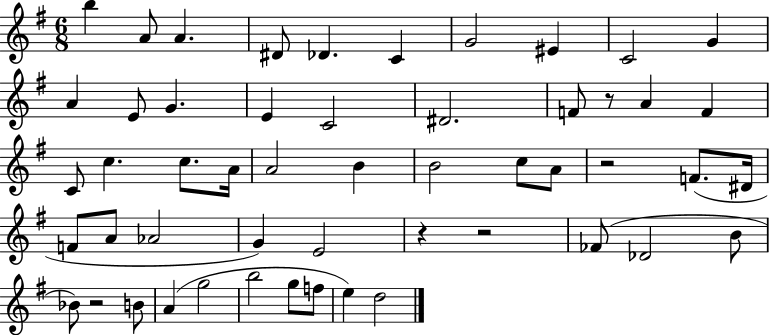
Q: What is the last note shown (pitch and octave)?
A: D5